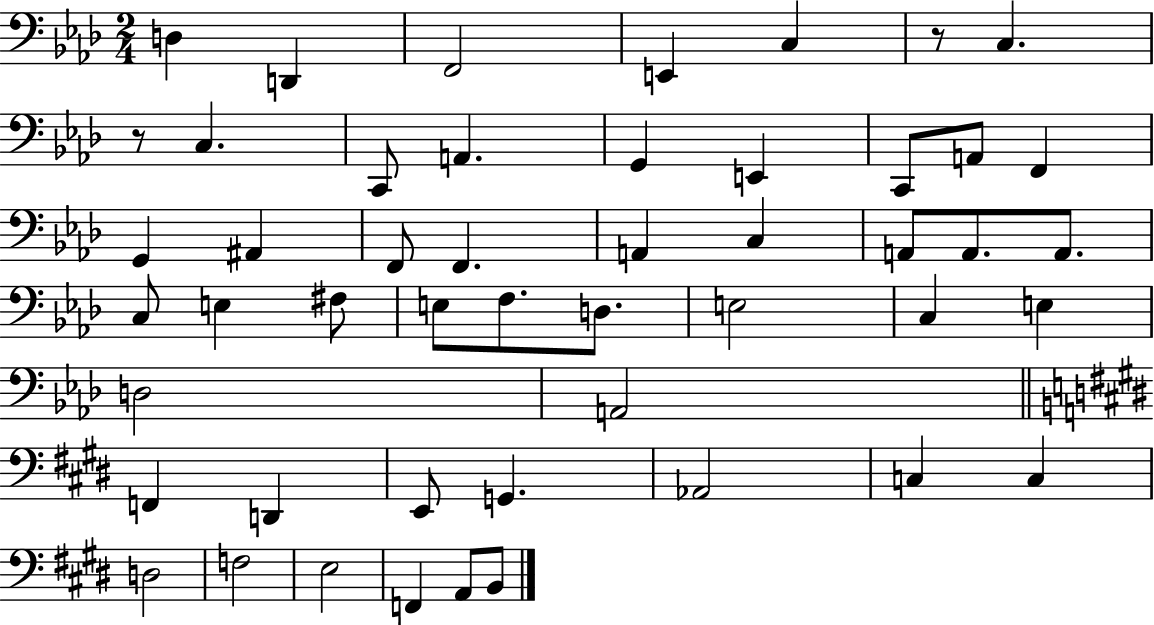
D3/q D2/q F2/h E2/q C3/q R/e C3/q. R/e C3/q. C2/e A2/q. G2/q E2/q C2/e A2/e F2/q G2/q A#2/q F2/e F2/q. A2/q C3/q A2/e A2/e. A2/e. C3/e E3/q F#3/e E3/e F3/e. D3/e. E3/h C3/q E3/q D3/h A2/h F2/q D2/q E2/e G2/q. Ab2/h C3/q C3/q D3/h F3/h E3/h F2/q A2/e B2/e